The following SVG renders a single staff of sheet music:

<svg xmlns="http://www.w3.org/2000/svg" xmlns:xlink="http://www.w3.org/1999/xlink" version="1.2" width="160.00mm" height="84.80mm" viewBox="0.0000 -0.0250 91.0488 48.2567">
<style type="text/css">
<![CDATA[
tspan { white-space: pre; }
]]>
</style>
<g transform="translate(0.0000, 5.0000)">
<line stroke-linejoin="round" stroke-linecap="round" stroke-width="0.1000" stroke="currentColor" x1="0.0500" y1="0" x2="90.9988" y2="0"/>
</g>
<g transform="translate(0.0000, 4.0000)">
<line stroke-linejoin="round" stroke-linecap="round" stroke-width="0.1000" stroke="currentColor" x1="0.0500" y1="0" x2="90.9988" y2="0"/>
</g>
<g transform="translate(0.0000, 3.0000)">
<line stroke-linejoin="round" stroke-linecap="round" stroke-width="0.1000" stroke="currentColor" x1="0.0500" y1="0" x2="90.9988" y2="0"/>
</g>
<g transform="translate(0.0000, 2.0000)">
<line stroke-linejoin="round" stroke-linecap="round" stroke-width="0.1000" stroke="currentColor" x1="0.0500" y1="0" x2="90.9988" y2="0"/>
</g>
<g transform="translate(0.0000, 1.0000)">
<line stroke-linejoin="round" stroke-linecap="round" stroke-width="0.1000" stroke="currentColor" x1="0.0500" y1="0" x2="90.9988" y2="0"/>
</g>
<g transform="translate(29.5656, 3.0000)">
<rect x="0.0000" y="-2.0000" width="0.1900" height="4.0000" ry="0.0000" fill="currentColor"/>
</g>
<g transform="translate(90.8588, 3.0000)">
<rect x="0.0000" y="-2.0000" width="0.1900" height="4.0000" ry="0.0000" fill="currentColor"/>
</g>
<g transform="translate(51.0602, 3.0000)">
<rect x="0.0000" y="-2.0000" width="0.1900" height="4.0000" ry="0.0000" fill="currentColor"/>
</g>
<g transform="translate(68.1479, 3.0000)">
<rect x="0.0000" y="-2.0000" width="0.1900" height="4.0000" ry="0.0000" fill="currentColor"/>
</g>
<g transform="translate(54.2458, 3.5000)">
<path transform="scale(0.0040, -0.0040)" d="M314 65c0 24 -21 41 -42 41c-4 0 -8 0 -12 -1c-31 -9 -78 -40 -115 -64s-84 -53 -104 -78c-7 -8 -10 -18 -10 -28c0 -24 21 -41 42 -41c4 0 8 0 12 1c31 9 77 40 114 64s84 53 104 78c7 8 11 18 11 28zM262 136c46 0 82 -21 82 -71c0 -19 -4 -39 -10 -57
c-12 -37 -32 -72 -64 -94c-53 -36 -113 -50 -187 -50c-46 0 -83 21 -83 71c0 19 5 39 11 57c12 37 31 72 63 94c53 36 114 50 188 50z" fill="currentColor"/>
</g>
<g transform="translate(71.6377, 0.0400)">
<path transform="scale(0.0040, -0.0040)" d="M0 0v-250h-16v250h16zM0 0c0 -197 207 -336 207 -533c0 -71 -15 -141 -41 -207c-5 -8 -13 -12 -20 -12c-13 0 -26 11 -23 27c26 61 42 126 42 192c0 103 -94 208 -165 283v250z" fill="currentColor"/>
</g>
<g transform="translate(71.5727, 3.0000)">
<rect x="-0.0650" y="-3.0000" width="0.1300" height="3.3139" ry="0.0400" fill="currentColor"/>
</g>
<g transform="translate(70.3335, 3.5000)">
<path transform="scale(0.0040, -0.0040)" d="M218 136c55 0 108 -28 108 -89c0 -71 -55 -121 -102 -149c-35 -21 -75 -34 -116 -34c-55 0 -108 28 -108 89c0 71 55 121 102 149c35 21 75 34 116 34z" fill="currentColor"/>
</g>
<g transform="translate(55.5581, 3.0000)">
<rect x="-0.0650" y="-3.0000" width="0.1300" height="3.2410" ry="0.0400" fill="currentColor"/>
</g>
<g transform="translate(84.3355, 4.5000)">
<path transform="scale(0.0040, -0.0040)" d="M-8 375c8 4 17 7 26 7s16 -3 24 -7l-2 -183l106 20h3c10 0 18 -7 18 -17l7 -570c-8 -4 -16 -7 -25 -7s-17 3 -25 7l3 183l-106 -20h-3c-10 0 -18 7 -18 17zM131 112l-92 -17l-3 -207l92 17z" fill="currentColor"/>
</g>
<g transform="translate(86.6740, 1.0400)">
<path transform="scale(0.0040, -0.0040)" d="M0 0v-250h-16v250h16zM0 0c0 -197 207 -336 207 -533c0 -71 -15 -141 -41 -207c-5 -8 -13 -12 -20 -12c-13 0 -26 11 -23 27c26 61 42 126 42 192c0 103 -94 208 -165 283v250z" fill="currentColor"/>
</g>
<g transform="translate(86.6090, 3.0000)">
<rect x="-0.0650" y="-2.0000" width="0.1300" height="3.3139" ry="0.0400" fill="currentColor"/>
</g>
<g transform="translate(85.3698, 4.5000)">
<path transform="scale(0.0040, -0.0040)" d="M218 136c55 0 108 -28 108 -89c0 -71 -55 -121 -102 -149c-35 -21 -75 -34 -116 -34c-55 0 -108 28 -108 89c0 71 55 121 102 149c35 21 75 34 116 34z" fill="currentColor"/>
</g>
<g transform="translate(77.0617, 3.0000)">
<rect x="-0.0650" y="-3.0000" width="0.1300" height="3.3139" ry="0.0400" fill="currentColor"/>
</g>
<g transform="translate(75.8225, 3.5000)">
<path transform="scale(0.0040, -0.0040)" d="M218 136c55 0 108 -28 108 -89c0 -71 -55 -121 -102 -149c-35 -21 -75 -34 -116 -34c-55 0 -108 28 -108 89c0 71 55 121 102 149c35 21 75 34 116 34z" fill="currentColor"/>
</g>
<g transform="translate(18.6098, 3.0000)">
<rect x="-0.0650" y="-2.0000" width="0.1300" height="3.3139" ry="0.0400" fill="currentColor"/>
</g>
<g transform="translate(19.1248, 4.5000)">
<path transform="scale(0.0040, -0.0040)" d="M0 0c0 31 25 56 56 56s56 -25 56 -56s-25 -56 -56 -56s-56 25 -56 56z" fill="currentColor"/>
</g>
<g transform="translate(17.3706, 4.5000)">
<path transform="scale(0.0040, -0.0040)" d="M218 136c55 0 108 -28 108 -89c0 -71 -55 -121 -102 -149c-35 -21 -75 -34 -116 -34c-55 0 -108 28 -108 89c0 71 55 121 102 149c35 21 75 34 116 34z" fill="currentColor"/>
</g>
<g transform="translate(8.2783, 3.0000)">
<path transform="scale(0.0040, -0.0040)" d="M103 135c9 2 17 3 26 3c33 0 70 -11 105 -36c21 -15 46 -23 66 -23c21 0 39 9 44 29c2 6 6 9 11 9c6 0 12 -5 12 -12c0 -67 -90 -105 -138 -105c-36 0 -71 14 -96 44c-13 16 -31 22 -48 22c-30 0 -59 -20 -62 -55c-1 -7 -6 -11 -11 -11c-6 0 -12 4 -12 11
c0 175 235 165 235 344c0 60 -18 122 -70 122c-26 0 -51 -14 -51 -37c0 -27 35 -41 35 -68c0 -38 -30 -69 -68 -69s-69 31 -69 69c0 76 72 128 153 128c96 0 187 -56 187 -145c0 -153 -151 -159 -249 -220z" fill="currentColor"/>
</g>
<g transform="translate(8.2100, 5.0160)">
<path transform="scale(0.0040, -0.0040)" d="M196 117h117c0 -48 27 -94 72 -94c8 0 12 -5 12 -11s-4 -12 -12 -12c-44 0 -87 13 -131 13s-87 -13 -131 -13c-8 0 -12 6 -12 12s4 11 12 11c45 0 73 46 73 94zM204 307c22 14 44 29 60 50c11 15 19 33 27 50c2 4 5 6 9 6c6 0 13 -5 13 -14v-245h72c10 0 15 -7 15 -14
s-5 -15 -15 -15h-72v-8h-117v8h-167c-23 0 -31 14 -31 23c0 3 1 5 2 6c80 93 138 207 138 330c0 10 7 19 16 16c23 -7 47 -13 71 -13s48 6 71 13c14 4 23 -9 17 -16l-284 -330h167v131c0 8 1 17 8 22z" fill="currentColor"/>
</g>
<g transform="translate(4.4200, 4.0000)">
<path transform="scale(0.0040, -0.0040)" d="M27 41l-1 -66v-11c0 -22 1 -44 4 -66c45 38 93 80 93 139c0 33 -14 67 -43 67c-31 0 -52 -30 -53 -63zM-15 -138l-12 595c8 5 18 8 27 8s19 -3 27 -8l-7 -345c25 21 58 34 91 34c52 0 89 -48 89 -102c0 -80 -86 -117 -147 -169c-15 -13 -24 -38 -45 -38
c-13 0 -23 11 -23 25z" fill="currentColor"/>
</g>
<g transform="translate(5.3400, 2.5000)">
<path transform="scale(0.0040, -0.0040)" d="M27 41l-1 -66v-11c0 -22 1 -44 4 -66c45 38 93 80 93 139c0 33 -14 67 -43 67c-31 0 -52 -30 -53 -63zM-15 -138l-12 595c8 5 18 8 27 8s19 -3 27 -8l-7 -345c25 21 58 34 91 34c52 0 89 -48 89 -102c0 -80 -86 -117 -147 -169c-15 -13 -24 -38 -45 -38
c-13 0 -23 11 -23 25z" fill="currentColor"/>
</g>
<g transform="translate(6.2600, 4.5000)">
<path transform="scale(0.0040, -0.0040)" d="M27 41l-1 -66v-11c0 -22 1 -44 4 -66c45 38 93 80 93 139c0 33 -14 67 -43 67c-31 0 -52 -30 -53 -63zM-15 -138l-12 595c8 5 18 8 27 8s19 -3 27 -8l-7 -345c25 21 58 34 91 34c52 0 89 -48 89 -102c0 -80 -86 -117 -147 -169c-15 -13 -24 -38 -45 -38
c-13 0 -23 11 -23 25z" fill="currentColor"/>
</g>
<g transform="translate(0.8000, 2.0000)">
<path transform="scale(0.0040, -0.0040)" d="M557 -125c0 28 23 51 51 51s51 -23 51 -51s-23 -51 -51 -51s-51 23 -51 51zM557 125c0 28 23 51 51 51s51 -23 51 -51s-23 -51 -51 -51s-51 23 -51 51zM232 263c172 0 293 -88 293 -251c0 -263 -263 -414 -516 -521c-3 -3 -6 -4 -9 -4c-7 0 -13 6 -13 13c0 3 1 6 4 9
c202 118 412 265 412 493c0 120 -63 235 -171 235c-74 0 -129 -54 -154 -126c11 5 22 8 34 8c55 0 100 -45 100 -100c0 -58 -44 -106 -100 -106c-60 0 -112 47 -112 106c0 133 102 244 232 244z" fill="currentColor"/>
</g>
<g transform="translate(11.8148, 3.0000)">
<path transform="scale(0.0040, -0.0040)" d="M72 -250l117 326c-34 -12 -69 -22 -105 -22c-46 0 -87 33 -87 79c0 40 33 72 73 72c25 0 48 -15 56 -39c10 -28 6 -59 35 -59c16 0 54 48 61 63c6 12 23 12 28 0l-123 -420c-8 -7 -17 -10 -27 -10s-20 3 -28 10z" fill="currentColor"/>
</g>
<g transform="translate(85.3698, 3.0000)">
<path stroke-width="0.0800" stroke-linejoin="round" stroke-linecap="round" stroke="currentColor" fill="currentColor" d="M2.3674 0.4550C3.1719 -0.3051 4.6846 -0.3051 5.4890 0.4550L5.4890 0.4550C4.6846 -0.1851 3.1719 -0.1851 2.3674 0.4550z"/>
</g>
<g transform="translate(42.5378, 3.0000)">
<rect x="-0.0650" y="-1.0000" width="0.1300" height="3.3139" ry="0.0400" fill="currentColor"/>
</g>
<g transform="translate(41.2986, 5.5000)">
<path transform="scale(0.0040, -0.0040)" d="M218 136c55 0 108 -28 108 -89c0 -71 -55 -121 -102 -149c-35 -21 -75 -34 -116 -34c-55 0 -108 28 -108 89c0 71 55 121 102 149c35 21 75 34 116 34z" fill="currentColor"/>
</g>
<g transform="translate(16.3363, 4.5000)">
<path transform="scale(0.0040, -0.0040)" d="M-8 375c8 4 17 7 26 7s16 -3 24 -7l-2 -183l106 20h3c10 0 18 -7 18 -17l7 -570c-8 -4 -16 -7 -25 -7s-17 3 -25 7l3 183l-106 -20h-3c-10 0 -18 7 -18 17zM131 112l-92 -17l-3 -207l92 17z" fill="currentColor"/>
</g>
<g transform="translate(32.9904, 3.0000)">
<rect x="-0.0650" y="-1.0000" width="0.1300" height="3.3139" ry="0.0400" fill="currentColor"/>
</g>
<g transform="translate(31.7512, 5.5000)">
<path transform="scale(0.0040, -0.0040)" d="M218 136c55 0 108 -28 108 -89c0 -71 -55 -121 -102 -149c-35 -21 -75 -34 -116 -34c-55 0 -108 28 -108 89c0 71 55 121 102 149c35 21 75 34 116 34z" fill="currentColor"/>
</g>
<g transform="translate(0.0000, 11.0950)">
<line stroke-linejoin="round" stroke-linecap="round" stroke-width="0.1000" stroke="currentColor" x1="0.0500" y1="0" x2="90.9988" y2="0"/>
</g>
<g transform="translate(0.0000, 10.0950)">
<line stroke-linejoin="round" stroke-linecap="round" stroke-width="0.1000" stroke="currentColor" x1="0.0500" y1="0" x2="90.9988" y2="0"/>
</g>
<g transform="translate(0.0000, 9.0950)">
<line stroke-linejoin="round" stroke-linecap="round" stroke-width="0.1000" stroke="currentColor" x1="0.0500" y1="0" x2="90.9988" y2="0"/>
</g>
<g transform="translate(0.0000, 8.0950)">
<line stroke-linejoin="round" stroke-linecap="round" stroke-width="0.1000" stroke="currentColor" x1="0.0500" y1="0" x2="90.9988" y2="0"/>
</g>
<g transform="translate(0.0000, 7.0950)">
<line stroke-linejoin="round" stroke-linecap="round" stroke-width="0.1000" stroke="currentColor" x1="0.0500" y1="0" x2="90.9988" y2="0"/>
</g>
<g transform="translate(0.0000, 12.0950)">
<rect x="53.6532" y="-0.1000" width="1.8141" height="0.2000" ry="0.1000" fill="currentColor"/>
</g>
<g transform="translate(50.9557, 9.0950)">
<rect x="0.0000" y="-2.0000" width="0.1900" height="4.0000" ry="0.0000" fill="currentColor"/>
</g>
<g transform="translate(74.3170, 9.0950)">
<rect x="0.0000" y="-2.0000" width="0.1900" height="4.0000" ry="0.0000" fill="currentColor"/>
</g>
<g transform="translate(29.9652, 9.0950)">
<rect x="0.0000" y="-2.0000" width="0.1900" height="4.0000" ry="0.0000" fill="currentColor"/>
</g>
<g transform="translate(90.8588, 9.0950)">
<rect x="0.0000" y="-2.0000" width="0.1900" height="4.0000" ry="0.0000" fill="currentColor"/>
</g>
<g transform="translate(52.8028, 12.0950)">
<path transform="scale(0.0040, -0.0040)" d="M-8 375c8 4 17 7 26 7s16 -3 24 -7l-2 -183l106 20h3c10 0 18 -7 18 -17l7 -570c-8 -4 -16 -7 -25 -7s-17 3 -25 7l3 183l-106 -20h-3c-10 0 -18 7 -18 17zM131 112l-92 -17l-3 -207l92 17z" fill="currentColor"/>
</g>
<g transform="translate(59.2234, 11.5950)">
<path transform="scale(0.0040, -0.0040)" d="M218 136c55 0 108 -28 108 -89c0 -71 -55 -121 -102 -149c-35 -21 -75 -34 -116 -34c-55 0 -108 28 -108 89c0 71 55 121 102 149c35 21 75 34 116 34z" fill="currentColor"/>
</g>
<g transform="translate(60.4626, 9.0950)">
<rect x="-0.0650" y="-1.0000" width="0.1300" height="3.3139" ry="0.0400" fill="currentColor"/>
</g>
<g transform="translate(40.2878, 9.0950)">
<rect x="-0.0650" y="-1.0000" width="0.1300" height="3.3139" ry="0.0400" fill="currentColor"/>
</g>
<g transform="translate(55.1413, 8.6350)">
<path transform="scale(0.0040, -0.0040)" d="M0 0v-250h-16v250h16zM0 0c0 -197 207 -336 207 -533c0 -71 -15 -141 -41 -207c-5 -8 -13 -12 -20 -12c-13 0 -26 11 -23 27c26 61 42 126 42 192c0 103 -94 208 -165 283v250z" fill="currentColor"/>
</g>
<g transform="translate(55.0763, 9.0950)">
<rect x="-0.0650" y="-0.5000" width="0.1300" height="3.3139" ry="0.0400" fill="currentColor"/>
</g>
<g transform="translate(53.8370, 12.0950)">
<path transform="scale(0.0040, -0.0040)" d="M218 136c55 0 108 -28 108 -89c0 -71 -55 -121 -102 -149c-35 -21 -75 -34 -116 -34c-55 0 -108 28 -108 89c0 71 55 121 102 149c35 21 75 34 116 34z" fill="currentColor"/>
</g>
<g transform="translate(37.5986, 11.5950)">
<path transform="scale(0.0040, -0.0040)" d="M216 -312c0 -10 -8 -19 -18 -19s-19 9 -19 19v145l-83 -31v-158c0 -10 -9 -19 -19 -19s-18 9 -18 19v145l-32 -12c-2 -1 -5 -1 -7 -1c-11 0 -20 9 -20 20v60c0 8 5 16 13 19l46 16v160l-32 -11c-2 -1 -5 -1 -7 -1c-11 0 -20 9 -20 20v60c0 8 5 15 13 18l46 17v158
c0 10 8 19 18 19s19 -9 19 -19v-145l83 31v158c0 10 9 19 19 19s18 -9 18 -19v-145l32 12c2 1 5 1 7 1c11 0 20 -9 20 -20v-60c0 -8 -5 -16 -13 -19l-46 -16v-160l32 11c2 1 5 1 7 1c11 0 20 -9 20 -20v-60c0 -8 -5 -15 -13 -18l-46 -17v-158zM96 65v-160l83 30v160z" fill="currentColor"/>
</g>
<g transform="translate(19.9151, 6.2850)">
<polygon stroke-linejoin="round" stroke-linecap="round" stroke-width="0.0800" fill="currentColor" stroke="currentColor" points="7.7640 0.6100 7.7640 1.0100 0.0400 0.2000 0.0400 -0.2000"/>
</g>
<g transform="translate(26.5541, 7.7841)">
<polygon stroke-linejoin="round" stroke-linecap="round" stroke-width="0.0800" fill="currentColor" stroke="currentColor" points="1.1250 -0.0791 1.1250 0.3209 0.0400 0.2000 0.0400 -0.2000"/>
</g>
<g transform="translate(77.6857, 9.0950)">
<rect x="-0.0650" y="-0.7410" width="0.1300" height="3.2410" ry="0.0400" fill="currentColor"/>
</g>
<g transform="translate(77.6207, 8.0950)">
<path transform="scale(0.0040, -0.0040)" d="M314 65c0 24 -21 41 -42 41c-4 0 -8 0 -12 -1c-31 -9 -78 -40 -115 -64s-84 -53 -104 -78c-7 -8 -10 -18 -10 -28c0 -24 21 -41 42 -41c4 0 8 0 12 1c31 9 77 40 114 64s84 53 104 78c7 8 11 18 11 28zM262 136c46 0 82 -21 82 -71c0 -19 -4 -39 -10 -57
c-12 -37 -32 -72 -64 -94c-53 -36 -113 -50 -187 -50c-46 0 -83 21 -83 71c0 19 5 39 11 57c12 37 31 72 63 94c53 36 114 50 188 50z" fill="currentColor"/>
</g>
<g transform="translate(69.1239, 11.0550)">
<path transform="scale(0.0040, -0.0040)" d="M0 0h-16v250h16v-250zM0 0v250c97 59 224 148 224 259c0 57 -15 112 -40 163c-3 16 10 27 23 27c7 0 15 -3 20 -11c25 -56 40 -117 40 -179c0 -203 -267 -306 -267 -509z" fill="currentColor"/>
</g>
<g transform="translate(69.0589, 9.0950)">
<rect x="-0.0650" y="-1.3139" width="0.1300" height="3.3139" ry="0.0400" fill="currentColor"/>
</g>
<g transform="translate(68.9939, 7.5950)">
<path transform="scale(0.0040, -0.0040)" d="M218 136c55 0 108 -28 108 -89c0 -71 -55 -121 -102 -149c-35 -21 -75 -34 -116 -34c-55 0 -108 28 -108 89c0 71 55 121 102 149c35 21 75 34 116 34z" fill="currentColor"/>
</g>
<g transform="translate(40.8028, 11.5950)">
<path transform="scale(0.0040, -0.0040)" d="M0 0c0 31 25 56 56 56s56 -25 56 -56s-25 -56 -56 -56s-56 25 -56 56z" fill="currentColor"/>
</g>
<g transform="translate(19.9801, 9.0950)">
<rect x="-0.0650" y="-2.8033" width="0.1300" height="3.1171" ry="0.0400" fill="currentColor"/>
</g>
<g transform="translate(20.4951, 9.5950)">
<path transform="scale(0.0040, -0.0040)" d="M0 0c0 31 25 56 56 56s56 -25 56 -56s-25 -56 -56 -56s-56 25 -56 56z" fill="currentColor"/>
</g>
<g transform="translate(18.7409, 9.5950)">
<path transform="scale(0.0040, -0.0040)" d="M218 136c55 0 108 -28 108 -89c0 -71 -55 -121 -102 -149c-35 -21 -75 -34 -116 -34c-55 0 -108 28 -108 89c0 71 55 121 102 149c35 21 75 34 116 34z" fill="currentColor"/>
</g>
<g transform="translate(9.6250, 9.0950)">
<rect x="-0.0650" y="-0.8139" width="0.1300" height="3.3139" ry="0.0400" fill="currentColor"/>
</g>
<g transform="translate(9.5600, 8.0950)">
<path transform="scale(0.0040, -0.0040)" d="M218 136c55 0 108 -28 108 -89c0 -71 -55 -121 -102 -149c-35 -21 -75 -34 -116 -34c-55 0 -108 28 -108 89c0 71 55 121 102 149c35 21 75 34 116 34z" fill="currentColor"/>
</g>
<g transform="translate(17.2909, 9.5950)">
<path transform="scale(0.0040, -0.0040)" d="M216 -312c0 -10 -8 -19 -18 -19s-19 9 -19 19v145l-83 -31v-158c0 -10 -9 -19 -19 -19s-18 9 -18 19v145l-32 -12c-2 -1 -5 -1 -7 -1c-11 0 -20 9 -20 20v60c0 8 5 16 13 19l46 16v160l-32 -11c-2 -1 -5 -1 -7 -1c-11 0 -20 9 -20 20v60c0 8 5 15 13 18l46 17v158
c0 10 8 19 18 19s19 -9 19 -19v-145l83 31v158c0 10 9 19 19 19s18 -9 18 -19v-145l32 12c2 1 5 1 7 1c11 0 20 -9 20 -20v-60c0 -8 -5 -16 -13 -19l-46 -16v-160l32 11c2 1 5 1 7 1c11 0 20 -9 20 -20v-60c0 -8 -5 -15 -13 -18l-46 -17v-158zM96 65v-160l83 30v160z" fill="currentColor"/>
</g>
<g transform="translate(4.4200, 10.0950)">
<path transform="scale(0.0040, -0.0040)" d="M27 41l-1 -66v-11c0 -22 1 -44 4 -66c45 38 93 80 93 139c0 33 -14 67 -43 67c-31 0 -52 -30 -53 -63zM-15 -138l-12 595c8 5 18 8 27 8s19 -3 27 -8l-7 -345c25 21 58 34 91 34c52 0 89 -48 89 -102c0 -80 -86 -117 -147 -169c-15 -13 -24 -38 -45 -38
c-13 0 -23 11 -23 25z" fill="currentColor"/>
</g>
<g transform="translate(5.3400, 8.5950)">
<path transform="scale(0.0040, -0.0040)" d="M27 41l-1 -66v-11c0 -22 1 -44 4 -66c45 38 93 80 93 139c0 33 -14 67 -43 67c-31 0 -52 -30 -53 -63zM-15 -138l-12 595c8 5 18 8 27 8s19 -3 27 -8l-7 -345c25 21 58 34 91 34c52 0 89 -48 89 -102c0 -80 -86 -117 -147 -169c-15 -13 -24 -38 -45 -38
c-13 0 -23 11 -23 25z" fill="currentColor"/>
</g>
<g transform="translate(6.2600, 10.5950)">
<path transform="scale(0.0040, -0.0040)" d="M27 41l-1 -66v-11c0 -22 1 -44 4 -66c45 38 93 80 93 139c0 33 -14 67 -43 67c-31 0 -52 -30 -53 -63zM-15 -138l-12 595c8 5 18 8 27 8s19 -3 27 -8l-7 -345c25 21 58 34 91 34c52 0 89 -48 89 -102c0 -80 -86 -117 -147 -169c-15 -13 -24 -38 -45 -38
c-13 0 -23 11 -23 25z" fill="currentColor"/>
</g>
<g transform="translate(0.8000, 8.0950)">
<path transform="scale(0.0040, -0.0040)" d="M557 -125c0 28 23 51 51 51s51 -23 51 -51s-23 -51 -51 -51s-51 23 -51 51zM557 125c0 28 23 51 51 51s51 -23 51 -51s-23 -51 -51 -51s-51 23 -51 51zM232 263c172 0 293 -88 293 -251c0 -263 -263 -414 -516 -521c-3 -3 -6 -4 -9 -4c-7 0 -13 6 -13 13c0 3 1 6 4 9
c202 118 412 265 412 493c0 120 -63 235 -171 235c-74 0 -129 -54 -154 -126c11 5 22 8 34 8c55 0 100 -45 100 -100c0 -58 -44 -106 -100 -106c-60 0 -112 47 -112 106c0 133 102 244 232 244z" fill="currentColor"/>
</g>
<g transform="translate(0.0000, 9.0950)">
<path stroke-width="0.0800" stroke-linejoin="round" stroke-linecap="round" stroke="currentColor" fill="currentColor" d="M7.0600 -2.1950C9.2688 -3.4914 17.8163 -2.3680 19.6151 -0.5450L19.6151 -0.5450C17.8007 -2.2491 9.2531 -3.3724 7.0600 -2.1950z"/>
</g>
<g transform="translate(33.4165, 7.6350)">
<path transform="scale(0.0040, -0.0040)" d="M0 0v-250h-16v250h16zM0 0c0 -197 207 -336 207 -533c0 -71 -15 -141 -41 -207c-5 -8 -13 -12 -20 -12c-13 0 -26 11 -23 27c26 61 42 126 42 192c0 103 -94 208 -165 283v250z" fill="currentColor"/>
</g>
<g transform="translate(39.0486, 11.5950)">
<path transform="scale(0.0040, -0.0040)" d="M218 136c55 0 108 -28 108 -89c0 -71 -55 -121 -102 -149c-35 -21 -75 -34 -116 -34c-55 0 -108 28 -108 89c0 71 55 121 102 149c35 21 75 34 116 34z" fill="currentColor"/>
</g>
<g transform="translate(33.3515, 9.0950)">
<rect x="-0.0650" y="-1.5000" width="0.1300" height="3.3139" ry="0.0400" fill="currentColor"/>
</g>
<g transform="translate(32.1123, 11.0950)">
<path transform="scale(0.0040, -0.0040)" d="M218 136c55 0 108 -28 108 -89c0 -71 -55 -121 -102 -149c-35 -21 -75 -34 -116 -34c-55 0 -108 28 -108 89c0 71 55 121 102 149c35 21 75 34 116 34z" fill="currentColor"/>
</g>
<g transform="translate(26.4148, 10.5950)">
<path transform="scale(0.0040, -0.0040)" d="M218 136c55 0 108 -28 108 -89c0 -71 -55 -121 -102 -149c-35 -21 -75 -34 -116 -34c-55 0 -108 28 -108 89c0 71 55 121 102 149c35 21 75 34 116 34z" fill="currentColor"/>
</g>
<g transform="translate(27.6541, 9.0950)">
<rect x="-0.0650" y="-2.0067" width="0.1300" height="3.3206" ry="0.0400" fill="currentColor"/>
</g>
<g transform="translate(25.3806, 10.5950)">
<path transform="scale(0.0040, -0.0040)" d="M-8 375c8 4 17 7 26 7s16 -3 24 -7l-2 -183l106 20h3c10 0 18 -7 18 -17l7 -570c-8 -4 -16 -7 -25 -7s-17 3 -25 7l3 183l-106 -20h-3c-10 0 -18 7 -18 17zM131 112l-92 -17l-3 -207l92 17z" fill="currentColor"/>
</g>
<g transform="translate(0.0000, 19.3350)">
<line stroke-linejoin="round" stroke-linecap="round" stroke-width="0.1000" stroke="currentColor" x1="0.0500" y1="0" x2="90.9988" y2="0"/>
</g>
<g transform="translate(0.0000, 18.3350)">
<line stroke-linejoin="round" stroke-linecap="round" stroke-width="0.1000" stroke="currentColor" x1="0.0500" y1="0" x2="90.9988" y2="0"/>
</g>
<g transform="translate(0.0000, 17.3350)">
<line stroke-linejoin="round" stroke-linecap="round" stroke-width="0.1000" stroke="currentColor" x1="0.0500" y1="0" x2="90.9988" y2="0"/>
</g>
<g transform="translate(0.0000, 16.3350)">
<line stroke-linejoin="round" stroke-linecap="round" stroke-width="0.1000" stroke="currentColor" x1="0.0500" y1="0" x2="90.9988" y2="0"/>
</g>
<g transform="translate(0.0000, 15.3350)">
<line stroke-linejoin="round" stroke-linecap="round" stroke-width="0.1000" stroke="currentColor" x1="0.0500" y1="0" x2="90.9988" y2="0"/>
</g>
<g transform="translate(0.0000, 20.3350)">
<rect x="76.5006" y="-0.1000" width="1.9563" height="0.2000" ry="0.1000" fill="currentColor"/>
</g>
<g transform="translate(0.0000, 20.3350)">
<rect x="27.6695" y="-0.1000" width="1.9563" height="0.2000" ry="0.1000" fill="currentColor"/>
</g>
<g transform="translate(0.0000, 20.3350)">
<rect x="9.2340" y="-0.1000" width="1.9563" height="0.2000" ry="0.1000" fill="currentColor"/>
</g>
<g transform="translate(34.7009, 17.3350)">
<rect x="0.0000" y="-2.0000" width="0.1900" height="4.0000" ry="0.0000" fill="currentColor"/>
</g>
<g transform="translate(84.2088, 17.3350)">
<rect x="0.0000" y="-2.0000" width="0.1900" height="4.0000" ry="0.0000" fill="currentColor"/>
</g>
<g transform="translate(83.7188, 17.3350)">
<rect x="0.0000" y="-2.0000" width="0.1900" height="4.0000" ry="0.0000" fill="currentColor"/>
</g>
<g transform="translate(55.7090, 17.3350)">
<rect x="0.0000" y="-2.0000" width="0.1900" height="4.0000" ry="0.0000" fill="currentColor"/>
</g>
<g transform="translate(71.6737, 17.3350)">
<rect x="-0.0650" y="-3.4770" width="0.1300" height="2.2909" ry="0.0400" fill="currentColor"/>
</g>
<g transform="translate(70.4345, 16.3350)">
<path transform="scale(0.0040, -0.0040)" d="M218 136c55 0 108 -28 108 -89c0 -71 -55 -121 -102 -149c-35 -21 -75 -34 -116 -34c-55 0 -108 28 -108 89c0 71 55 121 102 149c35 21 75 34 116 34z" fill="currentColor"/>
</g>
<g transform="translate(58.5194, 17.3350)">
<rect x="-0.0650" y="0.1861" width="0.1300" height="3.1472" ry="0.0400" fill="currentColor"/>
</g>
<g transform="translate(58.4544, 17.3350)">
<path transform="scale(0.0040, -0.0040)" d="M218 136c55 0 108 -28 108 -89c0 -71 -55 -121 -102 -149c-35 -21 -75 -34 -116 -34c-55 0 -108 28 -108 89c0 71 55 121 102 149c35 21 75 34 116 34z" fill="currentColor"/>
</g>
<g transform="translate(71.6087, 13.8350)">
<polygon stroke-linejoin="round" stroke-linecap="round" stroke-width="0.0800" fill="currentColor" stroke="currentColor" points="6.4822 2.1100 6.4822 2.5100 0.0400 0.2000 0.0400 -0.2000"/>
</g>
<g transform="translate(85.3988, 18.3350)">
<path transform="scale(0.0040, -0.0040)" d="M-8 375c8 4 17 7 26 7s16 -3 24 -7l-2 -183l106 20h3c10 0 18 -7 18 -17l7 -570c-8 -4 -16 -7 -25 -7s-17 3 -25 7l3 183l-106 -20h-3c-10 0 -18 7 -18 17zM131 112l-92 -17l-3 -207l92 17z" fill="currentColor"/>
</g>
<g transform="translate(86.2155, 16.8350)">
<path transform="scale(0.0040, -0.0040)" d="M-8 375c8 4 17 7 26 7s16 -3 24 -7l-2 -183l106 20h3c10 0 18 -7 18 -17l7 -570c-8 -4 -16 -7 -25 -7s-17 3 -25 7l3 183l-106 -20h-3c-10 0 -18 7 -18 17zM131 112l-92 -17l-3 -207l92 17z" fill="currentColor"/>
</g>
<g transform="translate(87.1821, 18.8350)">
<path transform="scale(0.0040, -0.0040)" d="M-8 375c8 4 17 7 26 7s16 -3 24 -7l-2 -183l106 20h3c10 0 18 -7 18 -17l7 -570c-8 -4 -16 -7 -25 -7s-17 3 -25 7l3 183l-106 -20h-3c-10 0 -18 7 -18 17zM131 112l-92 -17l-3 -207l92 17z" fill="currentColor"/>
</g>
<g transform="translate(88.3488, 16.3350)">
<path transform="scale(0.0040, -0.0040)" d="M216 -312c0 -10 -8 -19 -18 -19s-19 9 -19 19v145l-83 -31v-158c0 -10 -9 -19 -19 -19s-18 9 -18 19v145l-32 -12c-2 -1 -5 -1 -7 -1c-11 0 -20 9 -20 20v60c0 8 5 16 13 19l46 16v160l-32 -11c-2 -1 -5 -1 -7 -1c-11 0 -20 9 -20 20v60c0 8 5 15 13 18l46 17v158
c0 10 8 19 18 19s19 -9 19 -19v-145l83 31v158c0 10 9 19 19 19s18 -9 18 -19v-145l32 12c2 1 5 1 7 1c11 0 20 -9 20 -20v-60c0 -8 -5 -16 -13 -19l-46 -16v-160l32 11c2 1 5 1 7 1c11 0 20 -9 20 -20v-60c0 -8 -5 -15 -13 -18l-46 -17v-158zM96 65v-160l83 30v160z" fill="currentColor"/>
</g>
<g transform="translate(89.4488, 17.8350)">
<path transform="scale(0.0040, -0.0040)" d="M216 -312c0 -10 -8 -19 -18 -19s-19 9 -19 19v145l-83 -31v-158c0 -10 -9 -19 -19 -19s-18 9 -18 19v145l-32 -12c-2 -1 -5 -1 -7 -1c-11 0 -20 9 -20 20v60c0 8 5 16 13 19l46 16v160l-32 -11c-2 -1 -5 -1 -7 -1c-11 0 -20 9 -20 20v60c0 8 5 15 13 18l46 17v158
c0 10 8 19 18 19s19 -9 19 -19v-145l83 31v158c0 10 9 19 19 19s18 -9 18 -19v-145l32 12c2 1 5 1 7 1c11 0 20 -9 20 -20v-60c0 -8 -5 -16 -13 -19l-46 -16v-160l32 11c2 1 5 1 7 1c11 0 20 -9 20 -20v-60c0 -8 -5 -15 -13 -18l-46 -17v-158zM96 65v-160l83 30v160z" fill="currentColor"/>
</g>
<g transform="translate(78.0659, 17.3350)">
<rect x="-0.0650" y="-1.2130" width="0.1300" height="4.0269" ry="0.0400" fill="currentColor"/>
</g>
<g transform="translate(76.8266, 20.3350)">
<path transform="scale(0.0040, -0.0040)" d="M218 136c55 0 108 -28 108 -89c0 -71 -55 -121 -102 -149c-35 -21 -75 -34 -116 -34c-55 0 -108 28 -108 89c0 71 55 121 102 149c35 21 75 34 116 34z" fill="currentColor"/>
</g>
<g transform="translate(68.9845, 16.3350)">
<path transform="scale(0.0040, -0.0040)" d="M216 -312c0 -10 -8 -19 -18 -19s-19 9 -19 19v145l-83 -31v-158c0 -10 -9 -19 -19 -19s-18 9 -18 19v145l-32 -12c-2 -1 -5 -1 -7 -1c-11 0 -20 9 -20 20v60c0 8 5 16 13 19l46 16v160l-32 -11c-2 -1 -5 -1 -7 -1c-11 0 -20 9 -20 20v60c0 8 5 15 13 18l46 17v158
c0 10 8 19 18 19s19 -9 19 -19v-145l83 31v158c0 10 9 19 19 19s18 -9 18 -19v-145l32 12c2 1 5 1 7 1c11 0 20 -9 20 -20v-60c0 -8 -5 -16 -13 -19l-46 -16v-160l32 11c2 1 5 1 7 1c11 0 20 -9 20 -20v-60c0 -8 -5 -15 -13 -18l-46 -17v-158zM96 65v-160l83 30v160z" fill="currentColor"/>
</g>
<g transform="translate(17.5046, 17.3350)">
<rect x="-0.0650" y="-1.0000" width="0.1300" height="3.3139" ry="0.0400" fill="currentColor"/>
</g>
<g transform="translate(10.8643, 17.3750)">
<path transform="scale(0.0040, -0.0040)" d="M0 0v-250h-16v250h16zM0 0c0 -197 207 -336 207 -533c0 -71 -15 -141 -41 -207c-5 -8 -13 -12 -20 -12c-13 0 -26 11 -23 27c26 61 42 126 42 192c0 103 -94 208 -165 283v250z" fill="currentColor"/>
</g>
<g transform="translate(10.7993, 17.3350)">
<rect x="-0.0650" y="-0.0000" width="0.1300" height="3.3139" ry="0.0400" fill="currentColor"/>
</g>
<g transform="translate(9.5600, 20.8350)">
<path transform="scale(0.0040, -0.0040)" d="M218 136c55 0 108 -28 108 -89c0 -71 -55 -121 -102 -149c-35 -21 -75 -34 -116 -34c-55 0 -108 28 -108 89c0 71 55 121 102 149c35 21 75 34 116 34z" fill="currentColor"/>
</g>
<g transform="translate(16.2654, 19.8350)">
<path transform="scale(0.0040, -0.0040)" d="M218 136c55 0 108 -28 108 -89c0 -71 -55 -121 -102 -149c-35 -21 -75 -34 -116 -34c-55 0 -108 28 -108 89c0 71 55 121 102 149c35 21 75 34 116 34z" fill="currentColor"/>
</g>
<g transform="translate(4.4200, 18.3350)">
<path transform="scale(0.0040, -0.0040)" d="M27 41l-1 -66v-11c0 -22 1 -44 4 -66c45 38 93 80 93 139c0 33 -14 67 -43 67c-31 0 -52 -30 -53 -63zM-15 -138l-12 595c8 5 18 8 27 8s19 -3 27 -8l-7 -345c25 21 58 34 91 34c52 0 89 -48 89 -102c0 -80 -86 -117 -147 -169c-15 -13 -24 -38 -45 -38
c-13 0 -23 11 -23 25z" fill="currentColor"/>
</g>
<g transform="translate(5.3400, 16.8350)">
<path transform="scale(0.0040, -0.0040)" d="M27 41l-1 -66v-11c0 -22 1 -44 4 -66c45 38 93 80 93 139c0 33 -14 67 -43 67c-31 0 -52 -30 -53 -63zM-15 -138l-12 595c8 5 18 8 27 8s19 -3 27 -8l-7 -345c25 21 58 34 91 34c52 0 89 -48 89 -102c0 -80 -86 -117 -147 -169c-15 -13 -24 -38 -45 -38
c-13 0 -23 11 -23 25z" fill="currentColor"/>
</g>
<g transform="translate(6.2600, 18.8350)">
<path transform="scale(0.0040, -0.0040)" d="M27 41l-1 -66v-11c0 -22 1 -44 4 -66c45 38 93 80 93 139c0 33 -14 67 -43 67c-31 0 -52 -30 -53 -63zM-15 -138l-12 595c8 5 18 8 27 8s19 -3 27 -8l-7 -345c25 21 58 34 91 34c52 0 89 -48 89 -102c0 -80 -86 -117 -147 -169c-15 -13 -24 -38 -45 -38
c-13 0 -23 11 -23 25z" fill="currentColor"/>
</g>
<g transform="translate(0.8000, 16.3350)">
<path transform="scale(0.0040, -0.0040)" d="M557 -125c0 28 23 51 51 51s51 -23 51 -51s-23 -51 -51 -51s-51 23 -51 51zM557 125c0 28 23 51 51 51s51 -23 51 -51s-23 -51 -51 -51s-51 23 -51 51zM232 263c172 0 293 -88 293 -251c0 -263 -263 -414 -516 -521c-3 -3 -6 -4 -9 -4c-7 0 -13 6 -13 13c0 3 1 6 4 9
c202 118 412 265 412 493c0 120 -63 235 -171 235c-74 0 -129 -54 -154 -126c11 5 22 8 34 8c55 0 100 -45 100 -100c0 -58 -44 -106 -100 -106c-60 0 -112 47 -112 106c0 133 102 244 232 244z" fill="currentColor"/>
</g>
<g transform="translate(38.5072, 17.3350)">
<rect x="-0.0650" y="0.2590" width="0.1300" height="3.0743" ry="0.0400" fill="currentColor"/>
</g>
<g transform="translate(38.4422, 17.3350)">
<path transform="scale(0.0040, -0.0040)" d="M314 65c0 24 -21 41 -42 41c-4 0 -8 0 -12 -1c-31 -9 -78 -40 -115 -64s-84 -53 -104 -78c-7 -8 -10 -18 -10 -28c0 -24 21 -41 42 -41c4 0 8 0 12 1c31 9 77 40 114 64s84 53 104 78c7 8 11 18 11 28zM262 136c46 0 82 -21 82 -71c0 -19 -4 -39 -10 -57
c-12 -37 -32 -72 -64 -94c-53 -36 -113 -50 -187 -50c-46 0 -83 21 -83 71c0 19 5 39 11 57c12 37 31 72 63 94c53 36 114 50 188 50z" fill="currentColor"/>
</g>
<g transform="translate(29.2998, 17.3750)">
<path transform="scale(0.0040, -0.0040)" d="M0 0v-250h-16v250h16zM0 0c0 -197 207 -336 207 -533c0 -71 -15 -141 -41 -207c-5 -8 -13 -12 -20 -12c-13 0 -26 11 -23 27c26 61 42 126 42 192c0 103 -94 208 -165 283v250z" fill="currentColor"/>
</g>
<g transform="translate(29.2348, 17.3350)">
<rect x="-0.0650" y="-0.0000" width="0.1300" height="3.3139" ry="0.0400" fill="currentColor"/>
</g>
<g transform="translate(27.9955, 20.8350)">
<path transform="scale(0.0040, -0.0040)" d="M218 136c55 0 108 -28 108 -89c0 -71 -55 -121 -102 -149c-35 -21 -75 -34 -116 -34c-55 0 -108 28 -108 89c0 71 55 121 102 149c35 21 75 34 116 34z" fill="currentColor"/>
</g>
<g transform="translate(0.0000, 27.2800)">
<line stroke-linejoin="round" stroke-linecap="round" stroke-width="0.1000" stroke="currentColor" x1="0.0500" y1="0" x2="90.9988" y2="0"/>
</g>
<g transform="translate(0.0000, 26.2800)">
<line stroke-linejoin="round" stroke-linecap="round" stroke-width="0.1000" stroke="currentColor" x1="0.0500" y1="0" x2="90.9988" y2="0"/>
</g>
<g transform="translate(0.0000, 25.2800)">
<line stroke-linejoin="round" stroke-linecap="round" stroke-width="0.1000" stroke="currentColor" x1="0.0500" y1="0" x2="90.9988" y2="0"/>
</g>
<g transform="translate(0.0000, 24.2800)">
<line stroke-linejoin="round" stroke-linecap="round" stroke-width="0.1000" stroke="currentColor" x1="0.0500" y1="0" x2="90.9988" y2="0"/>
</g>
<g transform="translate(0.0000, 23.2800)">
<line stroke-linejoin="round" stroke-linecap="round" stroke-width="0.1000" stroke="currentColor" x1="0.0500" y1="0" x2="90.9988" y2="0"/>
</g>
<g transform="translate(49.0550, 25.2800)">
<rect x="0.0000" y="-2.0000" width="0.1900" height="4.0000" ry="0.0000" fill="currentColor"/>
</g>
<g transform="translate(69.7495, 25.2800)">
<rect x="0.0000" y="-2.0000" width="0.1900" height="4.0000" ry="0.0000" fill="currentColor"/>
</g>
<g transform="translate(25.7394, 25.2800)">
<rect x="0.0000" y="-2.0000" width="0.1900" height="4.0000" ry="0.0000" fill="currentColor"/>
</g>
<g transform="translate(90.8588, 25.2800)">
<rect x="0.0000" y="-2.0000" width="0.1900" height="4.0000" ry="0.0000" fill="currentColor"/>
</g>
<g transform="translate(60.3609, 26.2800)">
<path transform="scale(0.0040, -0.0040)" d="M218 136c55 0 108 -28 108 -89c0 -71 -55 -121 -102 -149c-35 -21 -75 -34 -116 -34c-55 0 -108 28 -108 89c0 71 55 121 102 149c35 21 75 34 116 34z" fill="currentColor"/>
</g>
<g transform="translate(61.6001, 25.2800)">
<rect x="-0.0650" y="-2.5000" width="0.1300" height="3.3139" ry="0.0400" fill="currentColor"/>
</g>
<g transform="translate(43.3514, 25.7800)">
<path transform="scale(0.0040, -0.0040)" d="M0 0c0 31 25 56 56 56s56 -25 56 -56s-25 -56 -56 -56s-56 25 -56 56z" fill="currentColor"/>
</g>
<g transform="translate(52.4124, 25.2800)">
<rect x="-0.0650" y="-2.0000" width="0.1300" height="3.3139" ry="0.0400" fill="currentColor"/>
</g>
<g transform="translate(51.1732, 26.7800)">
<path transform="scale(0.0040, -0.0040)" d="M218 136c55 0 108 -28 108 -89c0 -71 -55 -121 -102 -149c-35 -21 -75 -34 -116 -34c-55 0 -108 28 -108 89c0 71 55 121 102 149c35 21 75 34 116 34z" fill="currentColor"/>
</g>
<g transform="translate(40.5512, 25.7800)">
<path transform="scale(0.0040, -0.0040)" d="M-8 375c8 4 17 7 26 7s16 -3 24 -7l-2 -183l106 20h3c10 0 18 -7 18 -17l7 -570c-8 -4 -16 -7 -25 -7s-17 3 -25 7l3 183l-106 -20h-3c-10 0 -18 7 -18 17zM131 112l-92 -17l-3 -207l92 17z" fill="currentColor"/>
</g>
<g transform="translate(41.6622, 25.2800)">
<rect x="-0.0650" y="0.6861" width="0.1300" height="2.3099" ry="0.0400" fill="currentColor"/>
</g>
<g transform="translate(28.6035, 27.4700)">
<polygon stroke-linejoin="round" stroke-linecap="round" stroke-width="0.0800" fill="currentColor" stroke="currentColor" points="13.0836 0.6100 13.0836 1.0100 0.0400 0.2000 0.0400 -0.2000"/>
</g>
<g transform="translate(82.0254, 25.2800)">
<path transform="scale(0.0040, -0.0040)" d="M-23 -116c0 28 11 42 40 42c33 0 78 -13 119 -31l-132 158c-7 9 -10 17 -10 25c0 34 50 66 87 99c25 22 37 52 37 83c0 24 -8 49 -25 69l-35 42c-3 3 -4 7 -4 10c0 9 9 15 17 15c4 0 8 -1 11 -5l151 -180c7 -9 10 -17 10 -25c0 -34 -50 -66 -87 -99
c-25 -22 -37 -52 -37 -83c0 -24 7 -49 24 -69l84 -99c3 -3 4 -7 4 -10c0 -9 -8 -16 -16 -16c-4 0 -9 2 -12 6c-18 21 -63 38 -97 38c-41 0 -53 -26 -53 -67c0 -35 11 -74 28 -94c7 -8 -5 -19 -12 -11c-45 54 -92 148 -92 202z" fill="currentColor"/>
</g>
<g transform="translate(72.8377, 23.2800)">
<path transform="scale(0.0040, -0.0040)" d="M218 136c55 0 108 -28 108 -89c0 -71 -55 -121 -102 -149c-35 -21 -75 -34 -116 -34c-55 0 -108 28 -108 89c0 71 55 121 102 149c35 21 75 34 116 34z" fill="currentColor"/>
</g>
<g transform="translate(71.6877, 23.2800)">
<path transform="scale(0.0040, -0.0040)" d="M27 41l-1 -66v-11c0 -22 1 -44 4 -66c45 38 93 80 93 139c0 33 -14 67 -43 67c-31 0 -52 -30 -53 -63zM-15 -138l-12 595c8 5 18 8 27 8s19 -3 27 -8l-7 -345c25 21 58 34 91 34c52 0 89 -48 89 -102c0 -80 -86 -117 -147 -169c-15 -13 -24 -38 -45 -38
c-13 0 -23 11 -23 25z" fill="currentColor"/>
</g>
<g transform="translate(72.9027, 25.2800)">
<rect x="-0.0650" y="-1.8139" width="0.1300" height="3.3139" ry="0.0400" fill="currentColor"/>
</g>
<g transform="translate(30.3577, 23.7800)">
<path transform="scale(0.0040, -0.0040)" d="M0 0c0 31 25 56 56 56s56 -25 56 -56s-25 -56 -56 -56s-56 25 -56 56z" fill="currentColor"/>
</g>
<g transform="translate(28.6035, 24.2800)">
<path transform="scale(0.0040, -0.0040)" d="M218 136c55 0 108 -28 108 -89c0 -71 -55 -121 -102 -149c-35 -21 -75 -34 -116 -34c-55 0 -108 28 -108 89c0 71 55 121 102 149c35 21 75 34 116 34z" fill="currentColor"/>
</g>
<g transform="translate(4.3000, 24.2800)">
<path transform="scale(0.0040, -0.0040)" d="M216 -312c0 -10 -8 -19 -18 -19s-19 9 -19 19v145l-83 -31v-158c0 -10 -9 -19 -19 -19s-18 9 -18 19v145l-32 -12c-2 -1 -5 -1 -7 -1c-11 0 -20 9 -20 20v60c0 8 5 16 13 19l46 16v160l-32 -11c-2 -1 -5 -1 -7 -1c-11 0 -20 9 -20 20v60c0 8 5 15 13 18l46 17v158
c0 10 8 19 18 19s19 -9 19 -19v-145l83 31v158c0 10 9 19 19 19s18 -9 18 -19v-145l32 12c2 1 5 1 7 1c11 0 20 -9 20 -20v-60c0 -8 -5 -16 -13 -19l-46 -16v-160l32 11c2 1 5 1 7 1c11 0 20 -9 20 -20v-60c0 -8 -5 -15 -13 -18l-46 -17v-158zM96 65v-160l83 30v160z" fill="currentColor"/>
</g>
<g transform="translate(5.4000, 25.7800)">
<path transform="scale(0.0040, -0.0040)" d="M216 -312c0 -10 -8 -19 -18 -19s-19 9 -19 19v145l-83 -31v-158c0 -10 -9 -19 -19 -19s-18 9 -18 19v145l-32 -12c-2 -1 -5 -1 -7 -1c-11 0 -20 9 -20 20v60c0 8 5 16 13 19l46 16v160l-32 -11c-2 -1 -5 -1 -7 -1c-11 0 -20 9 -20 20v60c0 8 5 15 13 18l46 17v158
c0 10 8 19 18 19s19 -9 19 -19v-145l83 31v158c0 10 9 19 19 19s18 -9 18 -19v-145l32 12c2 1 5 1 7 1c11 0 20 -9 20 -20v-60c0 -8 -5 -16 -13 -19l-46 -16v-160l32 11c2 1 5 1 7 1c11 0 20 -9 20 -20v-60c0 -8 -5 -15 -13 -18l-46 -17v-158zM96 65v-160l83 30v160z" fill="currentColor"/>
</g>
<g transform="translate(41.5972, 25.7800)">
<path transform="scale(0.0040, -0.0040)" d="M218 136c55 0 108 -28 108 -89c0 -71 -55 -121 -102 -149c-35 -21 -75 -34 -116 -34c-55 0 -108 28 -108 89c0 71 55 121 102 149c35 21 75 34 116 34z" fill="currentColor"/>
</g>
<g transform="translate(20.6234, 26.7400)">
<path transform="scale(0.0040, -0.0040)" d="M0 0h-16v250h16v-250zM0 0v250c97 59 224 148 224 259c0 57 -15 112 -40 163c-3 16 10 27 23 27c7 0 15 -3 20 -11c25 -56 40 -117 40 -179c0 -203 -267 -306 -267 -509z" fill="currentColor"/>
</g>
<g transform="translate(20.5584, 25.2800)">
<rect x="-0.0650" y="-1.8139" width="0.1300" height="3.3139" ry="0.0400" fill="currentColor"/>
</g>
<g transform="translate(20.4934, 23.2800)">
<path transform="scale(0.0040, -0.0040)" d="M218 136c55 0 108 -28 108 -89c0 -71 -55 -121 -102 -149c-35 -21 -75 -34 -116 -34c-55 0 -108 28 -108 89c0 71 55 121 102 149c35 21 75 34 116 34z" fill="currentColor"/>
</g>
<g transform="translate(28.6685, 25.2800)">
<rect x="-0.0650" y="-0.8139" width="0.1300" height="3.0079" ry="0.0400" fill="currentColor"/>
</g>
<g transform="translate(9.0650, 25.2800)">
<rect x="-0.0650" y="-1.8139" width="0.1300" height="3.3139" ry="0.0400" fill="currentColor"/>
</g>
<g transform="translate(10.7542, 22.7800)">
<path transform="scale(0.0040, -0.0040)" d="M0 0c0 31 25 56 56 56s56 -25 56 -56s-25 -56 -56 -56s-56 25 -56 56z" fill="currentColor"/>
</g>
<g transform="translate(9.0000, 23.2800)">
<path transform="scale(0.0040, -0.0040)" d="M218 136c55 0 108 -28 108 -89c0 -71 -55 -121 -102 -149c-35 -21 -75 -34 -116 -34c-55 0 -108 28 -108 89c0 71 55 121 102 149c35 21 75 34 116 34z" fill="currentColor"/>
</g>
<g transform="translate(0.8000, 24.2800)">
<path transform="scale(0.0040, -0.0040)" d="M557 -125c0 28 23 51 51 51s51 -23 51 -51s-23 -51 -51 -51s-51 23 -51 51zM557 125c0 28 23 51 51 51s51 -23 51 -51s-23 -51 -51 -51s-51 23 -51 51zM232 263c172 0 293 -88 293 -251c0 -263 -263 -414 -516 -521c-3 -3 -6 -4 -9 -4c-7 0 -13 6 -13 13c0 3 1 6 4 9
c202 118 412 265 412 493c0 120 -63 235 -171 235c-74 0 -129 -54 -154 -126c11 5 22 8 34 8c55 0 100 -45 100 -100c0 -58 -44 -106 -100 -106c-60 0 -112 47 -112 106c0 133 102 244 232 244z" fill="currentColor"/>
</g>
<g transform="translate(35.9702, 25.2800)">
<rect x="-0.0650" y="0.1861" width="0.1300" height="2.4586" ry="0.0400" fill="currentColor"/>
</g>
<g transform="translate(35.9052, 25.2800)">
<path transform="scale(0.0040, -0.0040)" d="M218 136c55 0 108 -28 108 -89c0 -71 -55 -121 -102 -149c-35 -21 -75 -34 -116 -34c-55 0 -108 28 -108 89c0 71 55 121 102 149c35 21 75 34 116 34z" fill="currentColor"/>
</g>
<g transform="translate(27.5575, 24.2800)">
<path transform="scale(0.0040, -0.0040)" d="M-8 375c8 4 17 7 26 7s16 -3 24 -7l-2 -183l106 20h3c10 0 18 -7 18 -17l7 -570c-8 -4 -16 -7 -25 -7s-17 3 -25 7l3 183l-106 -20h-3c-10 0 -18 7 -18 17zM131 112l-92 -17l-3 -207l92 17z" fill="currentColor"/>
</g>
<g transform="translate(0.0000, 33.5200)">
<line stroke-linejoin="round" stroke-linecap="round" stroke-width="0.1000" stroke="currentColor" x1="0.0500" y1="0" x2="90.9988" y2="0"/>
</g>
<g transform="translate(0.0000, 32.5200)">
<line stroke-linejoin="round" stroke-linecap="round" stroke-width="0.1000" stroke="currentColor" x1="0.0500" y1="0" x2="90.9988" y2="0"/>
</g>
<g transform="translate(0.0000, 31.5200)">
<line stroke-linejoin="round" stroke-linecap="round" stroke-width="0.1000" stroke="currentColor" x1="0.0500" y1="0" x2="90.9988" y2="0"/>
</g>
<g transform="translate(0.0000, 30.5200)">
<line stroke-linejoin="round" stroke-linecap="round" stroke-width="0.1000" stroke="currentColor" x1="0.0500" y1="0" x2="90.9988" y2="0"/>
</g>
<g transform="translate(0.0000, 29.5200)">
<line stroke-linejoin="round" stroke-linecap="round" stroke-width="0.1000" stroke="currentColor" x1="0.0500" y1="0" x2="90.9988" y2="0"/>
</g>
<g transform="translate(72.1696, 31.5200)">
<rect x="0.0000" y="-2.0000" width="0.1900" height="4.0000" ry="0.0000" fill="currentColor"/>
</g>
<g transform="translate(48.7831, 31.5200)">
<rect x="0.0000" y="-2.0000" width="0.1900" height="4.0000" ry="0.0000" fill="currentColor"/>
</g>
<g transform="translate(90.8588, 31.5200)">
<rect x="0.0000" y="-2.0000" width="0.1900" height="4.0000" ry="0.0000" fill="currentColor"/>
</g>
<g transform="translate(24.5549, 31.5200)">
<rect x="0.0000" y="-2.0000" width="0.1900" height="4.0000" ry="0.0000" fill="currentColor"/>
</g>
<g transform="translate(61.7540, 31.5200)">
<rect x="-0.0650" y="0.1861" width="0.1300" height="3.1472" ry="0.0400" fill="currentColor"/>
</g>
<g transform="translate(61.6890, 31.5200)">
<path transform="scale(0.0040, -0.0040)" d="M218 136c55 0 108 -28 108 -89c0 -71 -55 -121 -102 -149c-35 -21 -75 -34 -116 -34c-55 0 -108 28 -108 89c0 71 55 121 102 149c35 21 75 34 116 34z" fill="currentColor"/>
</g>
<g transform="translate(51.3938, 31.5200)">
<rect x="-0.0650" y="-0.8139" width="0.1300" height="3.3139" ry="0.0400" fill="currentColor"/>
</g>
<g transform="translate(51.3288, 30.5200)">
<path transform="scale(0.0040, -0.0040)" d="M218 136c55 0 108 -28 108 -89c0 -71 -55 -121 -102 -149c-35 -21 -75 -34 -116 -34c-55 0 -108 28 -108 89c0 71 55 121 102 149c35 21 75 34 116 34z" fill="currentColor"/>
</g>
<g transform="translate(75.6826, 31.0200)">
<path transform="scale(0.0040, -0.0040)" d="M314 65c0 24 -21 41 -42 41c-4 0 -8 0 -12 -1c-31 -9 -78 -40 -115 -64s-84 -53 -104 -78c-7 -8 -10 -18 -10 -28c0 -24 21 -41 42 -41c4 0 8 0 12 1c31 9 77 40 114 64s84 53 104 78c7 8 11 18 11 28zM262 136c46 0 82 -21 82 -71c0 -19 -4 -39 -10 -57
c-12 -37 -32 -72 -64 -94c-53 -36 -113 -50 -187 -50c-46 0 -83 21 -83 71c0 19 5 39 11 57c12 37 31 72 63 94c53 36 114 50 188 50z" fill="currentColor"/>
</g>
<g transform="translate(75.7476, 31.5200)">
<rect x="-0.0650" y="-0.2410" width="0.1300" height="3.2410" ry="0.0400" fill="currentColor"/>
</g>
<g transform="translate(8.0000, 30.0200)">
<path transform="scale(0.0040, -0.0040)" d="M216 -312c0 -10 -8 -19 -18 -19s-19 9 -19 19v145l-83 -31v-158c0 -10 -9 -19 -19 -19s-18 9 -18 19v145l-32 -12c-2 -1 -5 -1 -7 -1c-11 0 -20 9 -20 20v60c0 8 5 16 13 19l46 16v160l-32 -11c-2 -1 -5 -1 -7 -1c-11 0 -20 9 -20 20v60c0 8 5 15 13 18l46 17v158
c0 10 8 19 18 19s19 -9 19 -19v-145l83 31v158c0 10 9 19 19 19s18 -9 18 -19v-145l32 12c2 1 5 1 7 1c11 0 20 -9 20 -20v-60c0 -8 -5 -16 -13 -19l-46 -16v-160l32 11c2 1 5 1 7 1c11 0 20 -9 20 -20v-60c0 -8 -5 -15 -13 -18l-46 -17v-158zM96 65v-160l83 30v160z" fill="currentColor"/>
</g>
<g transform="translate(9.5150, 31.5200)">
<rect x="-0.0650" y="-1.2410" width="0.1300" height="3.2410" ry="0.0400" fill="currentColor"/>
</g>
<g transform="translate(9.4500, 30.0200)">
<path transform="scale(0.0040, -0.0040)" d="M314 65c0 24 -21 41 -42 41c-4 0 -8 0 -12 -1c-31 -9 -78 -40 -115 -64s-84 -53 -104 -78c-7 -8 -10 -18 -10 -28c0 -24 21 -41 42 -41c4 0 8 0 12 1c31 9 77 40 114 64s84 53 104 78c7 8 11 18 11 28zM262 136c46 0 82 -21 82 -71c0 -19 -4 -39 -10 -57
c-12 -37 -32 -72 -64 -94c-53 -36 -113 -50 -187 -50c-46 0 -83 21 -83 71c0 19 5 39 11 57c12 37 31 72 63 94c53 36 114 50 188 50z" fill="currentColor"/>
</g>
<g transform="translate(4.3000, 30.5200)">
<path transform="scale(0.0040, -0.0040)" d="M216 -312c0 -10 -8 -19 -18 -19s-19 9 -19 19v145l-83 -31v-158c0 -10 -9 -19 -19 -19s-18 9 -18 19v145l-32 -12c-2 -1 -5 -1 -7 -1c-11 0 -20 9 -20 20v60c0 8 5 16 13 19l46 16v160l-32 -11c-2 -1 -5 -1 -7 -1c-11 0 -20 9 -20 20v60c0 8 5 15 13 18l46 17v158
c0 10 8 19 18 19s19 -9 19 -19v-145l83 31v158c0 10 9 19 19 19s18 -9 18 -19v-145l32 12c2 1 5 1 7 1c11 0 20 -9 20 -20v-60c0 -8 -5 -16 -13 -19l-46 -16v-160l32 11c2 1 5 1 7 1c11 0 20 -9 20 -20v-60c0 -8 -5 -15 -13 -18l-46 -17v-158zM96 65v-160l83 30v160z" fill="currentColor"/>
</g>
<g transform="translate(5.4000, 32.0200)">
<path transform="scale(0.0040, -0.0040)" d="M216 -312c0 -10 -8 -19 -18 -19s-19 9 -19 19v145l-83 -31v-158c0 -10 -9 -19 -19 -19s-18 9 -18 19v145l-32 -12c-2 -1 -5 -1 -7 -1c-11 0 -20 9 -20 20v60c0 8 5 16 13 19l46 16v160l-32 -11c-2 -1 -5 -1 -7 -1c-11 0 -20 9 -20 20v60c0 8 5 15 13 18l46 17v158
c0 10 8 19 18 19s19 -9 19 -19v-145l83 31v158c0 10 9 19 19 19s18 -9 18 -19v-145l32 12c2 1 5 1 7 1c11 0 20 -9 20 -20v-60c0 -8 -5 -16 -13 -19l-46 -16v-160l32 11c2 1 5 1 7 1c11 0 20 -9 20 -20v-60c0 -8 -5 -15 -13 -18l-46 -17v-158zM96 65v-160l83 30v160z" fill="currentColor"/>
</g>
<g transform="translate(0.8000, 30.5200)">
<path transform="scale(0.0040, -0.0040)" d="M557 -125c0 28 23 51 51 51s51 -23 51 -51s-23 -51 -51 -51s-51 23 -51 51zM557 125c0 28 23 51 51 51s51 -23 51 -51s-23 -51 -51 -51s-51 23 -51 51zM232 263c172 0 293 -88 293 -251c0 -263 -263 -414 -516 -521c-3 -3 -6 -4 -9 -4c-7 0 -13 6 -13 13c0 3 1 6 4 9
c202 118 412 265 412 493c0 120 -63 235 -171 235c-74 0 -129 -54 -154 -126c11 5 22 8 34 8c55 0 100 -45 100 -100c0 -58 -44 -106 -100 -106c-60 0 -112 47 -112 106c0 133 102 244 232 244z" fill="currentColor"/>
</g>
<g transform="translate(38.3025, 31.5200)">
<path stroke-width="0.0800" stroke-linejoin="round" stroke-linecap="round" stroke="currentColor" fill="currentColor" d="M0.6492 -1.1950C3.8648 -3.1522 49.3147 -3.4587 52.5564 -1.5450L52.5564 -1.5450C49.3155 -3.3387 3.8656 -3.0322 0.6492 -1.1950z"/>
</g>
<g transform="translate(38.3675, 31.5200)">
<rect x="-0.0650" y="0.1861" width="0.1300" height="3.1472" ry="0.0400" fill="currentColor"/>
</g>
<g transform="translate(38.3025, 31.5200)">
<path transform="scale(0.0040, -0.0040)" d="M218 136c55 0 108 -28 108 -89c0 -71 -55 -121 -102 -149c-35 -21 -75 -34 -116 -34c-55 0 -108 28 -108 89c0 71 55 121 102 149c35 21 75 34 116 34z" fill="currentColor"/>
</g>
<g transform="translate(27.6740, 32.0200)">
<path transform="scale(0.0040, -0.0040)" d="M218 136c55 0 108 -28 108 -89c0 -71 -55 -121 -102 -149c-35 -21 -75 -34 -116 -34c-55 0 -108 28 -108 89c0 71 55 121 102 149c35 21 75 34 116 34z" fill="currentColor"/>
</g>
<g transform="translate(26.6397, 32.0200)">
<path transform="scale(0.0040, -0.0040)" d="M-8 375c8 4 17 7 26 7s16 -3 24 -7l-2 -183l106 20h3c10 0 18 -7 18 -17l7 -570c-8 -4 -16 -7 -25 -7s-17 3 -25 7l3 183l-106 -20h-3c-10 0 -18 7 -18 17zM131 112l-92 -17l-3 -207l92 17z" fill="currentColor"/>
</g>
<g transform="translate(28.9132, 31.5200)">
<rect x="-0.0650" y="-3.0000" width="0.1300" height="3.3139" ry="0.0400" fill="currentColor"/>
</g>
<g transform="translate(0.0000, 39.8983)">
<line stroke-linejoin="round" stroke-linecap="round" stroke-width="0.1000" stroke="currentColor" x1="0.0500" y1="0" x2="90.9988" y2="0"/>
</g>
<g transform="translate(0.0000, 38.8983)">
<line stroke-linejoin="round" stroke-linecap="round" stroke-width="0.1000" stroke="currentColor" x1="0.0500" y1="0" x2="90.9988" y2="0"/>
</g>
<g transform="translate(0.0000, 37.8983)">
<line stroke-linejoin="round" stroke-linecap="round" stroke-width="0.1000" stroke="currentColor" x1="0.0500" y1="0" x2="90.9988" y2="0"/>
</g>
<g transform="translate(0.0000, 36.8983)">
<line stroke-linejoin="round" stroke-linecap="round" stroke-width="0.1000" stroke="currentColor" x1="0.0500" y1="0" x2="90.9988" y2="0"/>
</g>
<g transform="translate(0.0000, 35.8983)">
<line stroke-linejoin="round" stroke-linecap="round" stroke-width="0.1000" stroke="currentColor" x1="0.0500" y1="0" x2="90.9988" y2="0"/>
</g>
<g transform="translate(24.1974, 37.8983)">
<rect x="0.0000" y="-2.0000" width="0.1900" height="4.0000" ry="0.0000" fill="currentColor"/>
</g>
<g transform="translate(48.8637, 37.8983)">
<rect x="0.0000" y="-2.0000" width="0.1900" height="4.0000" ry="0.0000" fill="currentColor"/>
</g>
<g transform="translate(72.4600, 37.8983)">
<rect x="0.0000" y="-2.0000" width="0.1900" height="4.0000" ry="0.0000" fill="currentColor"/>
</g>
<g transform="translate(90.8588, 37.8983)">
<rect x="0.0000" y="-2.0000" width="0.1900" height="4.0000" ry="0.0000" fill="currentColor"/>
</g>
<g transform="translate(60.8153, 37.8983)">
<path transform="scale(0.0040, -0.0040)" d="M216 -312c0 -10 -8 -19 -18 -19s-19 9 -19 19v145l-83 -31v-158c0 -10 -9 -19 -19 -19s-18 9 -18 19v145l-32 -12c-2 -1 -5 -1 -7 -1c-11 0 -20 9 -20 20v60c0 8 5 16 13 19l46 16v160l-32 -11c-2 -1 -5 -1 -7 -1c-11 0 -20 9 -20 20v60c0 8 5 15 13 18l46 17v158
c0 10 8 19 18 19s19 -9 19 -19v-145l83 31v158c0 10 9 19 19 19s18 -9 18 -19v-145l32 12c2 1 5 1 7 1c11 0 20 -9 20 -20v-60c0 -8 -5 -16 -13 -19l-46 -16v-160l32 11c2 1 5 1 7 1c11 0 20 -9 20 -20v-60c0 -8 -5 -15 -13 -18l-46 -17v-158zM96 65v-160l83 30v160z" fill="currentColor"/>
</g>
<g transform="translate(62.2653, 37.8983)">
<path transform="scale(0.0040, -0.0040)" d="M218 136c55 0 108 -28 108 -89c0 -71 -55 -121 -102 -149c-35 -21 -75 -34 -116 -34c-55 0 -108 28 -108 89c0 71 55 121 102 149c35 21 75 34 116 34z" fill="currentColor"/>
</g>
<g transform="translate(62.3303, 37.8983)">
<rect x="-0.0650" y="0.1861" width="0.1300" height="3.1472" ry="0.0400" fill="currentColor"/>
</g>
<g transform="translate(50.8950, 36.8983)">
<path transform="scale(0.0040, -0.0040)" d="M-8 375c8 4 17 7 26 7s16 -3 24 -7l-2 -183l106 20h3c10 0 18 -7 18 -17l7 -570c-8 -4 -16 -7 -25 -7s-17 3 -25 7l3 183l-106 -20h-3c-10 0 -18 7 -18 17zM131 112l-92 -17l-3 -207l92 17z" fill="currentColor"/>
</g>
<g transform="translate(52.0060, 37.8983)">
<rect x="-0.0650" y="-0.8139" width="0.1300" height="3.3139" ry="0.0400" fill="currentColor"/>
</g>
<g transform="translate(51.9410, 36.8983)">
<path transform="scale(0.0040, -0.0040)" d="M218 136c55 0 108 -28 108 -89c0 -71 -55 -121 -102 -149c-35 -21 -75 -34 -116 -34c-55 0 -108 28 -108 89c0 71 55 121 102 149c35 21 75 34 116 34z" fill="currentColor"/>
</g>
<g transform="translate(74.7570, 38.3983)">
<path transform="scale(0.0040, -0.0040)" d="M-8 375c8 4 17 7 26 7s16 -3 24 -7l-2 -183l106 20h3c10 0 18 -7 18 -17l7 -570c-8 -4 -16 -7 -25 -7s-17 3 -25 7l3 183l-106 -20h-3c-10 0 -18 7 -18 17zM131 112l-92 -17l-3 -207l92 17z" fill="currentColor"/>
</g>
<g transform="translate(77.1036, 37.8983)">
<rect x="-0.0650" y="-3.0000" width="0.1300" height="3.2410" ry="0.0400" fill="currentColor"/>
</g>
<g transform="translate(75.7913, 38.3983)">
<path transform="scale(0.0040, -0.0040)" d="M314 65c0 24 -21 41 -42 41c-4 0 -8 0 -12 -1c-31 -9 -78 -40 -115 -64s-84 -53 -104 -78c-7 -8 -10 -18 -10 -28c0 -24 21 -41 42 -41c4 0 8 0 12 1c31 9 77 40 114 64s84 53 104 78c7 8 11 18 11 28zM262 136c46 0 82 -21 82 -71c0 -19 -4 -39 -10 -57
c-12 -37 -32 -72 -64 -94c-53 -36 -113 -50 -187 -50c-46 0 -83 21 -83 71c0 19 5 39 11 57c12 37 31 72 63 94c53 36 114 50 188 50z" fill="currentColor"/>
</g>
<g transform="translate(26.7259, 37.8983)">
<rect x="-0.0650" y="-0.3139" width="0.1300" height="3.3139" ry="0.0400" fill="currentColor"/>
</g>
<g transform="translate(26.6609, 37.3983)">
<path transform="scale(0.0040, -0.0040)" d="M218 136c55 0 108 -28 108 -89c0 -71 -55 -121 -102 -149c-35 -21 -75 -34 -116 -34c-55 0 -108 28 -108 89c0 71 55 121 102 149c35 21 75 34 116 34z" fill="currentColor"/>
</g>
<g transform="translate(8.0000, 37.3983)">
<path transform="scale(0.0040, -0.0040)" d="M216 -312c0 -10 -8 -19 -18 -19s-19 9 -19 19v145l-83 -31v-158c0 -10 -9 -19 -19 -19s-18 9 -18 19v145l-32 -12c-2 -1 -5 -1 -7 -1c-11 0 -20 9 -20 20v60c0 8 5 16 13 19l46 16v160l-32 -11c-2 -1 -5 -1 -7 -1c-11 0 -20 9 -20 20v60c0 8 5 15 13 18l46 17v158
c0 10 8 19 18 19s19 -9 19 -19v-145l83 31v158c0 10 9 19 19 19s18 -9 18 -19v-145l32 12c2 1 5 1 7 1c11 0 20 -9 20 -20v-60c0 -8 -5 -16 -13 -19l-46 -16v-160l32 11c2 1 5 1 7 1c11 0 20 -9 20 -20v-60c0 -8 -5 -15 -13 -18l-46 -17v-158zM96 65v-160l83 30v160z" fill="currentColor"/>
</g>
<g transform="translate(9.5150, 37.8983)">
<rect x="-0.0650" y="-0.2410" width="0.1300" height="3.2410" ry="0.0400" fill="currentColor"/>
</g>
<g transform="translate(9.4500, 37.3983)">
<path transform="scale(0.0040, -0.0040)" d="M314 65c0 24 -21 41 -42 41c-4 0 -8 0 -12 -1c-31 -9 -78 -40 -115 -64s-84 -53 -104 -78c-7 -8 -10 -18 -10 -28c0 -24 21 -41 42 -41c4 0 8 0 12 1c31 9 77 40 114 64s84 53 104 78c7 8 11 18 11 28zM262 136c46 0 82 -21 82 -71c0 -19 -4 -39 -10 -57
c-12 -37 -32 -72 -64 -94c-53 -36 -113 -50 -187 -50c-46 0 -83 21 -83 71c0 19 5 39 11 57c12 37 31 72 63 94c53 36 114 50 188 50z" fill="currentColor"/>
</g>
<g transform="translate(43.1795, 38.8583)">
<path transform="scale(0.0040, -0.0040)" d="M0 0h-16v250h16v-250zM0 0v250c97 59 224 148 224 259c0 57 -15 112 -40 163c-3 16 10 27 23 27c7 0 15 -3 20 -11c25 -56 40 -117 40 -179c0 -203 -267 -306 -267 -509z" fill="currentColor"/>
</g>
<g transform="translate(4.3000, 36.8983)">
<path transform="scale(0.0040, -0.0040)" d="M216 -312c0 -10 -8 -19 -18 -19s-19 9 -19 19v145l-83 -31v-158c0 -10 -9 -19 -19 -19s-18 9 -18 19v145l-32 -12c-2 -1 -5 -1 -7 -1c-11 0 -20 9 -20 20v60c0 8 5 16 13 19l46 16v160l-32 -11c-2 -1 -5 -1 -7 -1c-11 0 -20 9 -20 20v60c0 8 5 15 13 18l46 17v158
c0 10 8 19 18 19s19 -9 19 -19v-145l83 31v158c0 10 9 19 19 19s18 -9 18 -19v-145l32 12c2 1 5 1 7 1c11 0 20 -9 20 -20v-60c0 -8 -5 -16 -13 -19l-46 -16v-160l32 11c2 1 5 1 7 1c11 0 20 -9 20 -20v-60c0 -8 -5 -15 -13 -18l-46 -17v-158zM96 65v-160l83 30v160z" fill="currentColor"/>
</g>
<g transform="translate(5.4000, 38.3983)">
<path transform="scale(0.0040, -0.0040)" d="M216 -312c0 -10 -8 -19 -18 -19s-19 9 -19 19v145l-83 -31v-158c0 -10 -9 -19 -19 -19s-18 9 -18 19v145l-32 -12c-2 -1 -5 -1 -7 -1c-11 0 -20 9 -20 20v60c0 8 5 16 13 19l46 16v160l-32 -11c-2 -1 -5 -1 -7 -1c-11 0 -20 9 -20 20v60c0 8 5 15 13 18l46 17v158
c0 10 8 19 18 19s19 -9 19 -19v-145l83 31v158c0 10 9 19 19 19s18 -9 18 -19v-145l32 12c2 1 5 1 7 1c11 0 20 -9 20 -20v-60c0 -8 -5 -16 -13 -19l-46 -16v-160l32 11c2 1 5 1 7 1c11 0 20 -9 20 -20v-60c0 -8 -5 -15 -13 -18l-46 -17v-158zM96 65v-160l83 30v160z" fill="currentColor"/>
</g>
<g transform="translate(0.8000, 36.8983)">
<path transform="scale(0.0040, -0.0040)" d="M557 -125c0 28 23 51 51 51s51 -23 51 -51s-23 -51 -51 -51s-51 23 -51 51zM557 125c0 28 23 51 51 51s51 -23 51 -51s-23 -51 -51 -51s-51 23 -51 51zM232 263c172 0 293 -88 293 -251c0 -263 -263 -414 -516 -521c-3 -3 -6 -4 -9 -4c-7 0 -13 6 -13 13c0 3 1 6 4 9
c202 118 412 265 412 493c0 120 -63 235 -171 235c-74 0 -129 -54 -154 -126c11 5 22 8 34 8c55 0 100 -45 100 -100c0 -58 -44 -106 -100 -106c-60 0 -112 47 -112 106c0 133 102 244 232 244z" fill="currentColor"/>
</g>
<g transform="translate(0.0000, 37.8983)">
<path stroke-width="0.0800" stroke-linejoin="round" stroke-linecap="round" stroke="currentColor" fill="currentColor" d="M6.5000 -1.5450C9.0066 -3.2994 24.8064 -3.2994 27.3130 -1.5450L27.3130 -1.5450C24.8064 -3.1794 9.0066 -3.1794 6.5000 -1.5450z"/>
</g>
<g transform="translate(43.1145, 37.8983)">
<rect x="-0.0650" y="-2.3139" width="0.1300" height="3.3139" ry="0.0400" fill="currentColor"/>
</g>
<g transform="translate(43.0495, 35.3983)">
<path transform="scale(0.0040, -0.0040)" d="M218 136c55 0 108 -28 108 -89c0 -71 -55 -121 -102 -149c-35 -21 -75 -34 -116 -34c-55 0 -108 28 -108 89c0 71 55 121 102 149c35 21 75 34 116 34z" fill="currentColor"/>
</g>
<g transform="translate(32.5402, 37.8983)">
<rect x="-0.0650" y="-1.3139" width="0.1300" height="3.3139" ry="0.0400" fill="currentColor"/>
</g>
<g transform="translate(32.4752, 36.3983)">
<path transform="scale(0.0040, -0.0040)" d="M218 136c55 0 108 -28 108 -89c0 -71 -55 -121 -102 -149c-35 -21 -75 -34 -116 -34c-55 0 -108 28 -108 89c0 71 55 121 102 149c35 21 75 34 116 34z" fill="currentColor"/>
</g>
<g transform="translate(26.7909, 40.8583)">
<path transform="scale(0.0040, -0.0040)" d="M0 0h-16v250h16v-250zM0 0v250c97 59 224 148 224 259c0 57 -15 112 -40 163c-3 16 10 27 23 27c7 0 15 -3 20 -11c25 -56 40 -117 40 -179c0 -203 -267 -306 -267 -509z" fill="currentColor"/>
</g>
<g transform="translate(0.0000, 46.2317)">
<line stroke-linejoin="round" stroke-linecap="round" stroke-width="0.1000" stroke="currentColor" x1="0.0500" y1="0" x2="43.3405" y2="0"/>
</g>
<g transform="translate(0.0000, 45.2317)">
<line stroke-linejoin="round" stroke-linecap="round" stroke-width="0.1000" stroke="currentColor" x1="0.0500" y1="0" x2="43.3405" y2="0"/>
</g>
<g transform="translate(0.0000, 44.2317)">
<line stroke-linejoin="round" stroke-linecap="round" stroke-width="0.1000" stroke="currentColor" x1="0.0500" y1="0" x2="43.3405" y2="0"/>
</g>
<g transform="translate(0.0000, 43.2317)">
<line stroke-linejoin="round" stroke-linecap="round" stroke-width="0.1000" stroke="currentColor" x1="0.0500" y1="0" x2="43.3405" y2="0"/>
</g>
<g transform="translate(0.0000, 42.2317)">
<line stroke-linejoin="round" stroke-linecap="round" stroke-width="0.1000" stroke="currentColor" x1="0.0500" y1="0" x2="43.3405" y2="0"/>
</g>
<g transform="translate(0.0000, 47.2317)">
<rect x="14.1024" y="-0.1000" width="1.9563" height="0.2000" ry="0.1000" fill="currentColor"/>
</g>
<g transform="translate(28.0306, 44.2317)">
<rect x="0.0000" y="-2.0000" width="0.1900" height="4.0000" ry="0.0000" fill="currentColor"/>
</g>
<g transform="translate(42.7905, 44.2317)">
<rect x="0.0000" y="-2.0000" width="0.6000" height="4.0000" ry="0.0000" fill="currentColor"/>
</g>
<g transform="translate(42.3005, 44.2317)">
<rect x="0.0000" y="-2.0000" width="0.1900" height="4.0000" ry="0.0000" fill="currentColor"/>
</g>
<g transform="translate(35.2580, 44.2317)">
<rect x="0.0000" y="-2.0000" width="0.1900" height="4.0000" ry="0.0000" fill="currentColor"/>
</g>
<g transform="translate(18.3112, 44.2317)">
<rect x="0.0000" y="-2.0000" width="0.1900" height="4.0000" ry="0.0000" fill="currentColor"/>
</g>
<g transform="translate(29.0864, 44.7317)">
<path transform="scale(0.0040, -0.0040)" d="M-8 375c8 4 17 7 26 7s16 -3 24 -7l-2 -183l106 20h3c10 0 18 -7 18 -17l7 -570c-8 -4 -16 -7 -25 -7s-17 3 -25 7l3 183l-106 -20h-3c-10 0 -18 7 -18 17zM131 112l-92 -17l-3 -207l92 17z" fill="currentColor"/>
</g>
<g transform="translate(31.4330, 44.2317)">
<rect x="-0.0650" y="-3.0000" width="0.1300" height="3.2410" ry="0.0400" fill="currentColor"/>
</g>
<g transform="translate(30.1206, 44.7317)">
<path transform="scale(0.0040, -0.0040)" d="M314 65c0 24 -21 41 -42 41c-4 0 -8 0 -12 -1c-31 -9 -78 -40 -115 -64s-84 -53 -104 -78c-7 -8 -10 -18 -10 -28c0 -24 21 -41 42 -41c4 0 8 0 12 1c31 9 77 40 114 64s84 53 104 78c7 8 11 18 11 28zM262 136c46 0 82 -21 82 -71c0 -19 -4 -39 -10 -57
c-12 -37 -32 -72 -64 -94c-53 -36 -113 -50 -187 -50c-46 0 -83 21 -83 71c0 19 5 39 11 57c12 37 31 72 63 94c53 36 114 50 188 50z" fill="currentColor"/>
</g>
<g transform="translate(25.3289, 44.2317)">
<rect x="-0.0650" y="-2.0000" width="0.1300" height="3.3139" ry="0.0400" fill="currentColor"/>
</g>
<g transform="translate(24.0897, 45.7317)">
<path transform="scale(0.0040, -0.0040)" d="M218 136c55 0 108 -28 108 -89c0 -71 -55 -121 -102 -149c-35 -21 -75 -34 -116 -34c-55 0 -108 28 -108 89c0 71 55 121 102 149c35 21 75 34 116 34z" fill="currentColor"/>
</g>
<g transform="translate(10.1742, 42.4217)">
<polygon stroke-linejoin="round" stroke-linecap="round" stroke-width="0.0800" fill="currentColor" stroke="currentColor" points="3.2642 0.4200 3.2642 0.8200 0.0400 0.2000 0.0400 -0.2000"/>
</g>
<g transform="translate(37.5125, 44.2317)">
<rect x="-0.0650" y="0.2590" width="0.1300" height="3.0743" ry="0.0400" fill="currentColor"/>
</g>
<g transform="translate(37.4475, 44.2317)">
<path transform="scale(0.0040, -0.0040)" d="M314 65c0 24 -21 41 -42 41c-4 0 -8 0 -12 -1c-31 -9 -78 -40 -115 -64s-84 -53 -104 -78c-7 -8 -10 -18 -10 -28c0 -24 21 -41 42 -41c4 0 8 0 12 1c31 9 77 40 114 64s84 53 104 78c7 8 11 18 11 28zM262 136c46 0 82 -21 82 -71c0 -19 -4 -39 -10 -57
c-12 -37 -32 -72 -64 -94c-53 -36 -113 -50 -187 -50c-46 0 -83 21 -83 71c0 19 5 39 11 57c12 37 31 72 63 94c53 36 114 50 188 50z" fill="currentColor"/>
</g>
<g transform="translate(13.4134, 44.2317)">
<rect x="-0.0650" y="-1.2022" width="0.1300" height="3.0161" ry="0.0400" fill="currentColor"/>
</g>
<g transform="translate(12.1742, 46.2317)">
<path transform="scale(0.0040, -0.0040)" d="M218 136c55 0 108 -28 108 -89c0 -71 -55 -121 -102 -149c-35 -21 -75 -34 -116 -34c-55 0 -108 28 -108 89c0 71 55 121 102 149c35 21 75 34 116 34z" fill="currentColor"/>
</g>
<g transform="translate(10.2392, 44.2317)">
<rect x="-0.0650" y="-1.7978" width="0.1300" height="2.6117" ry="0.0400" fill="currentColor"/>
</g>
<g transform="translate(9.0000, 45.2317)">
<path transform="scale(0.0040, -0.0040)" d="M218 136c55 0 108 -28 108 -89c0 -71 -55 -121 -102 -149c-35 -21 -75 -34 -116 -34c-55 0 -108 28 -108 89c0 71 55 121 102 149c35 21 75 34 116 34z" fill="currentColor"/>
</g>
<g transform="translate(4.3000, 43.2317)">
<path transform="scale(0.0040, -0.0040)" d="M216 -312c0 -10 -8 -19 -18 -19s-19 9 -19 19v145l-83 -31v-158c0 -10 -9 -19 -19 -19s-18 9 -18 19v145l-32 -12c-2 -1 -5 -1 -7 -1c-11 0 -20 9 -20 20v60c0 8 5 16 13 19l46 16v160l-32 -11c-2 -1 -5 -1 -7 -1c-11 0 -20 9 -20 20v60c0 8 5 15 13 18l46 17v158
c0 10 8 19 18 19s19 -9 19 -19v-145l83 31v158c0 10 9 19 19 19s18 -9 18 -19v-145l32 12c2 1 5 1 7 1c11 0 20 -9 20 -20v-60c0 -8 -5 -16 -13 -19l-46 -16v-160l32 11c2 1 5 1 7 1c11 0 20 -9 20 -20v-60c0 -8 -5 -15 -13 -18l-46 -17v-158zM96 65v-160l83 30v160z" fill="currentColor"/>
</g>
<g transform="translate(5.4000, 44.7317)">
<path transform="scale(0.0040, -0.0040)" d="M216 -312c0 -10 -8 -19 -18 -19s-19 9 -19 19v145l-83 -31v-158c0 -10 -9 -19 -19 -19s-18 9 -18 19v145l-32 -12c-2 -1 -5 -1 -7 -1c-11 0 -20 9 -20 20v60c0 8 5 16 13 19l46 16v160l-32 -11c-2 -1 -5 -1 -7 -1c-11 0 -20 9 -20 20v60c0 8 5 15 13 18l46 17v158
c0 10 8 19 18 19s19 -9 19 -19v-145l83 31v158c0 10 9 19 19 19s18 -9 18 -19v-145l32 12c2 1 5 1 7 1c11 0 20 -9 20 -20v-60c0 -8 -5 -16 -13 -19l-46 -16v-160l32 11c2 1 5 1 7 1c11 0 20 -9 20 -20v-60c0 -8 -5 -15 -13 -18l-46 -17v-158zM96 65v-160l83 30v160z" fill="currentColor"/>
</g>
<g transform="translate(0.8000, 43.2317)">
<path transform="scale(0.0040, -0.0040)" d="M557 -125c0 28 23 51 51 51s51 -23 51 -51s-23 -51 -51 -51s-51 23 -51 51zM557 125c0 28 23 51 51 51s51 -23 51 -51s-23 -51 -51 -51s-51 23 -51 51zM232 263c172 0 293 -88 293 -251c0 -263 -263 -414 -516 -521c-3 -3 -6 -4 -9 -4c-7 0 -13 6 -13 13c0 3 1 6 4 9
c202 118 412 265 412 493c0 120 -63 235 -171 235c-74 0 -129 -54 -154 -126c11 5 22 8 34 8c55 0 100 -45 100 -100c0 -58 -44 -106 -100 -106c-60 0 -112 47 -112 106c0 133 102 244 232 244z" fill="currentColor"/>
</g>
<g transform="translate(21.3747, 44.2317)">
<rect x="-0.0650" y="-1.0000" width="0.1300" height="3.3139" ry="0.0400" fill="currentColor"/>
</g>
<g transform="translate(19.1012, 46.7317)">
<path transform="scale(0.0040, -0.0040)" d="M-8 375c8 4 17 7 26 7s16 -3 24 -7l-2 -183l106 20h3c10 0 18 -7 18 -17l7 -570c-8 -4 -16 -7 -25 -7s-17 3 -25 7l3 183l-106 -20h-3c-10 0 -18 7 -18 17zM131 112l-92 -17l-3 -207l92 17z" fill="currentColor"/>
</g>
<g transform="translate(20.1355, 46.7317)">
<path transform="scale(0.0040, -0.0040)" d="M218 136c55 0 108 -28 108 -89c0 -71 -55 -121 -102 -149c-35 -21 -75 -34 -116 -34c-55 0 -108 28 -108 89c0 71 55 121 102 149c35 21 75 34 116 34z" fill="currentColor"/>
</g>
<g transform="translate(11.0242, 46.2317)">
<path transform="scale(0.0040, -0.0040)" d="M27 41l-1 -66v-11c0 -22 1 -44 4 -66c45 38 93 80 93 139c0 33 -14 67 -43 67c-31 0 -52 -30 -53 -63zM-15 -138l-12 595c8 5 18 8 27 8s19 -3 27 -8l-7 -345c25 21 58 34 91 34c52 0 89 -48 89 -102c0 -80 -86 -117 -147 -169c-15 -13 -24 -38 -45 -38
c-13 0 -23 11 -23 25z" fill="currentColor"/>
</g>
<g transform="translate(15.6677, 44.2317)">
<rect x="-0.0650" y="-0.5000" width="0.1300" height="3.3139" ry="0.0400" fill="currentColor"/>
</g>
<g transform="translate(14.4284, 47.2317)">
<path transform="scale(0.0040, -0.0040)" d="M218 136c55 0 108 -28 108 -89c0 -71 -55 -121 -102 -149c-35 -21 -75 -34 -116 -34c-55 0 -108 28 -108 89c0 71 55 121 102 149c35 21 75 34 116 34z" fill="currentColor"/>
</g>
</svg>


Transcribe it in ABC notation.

X:1
T:
M:2/4
L:1/8
K:Eb clef=bass
z =A,,3 | F,,2 F,,2 | C,4 | C, C,2 (=A,, |
F,2 ^C,3/2) =A,,/2 | G,, ^F,,3 | =E,, F,,2 G, | F,4 |
D,, F,,2 D,, | D,4 | D,2 ^F, E,, ||
K:D clef=bass
A,3 A, | =F,3/2 D, =C,3/2 | A,,2 B,,2 | _A,2 z2 |
^G,4 | =C,2 (D,2 | F,2 D,2 | E,4 |
^E,4 | E,) G,2 B, | =F,2 ^D,2 | =C,4 |
B,, _G,, E,,2 | =F,,2 A,,2 | =C,4 | D,4 |]